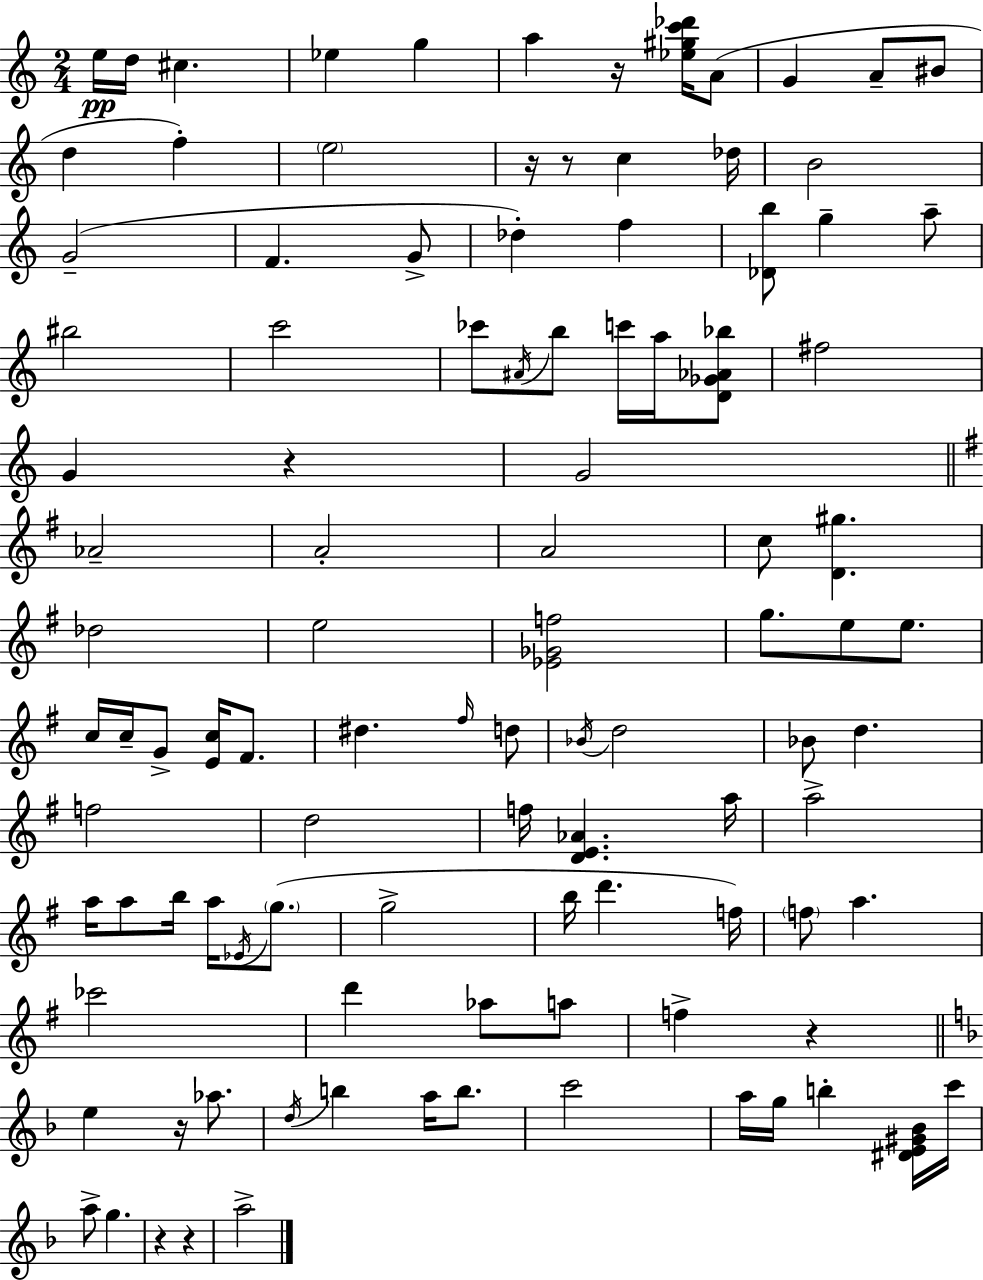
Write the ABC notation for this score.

X:1
T:
M:2/4
L:1/8
K:C
!pp!e/2 d/2 ^c3 | _e2 g2 | a2 z/2 [_e^gc'_d']/2 (A | G2 !tenuto!A ^B |
d2 .f2) | e4 | z/2 z c2 _d/2 | B4 |
(!tenuto!G4 | F3 !accent!G | ._d2) f2 | [_Db] !tenuto!g2 !tenuto!a |
^b4 | c'4 | _c' {/^A/2} b =c'/2 =a/2 [D_G_A_b] | ^f4 |
G2 z2 | G4 ||
K:G
!tenuto!_A4 | .A4 | A4 | c [D^g]3 |
_d4 | e4 | [_E_G=f]4 | g3/2 e e3/2 |
c/2 !tenuto!c/2 !accent!G [Ec]/2 F3/2 | ^d3 {f/2} =d | {/_B/2} d4 | _B d3 |
=f4 | d4 | =f/2 [DE_A]3 =a/2 | !accent!a4 |
a/2 a b/2 a/2 {/_E/2} (g3/2 | !accent!g4 | b/2 d'3 =f/2) | =f a3 |
_c'4 | d'2 _a =a | !accent!=f2 z2 ||
K:Dm
e2 z/2 _a3/2 | {/d/2} =b2 a/2 =b3/2 | c'4 | a/2 g/2 .=b2 [^DE^G_B]/2 c'/2 |
!accent!a g3 | z2 z2 | !accent!a4 |]